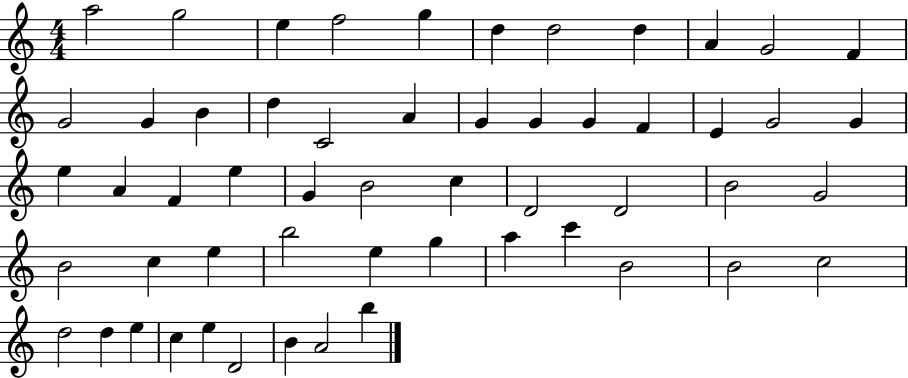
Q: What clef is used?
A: treble